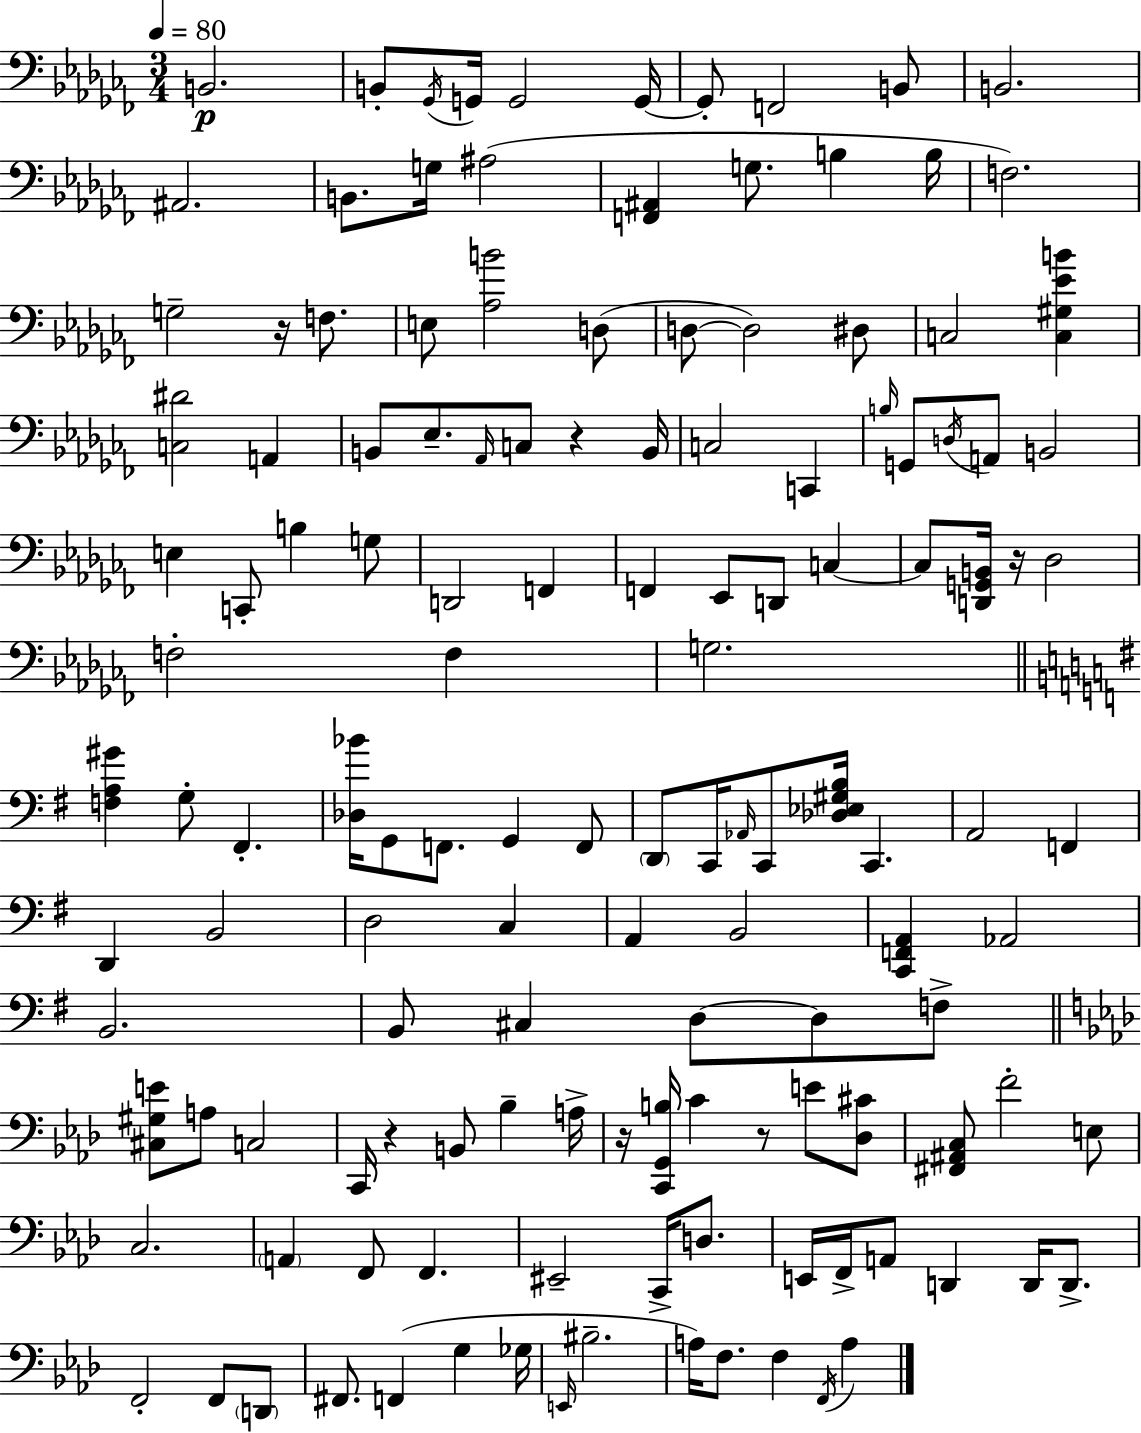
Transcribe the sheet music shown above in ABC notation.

X:1
T:
M:3/4
L:1/8
Q:1/4=80
K:Abm clef=bass
!p!=B,,6 | .=B,, {/G,,/2} =G,,/2 =G,,4 =G,,/2- | .=G,, =F,,4 =B,, | =B,,6 |
^A,,6 | =B,,3/2 =G,/2 (^A,4 | [=F,,^A,,]2 =G,3/2 =B,2 =B,/2 | =F,6) |
!tenuto!=G,4 z/2 =F,3/2 | =E, [A,=B]4 (=D, | =D,- =D,4) ^D, | =C,4 [=C,^G,E=B]2 |
[=C,^D]4 =A,,2 | =B,, !tenuto!E,3/2 {A,,/2} =C, z2 =B,,/2 | =C,4 =C,,2 | {=B,/2} =G,, {/=D,/2} =A,, =B,,4 |
=E,2 .=C,, =B,2 =G, | =D,,4 =F,,2 | =F,,2 E,, =D,, =C,2- | =C, [=D,,=G,,=B,,]/2 z/2 _D,4 |
.=F,4 =F,2 | =G,6 ||
K:G clef=bass
[=F,A,^G]2 .=G, .^F,,3 | [_D,_B]/2 G,, =F,,3/2 G,,2 =F,, | D,, C,,/2 {_A,,/2} C,, [_D,_E,^G,B,]/2 C,,3 | A,,4 =F,,2 |
D,,2 B,,4 | D,4 C,2 | A,,2 B,,4 | [C,,=F,,A,,]2 _A,,4 |
B,,6 | B,, ^C,2 D,- D, !accent!=F, ||
K:Fm clef=bass
[^C,^G,=E] =A, =C,4 | C,,/2 z2 =B,, !tenuto!_B,2 !accent!=A,/2 | z/2 [C,,G,,=B,]/2 C2 z =E [D,^C] | [^F,,^A,,C,] .=F4 =E, |
C,6 | =A,,2 F,, F,,3 | !tenuto!^E,,4 !accent!C,,/2 =D,3/2 | =E,,/2 !accent!F,,/2 =A,, =D,,2 =D,,/2 !accent!=D,,3/2 |
.F,,4 F,, =D,, | ^F,,3/2 (=F,,2 G,2 _G,/2 | {=E,,/2} !tenuto!^B,6 | =A,/2) F,3/2 F,2 {/F,,/2} =A,2 |]